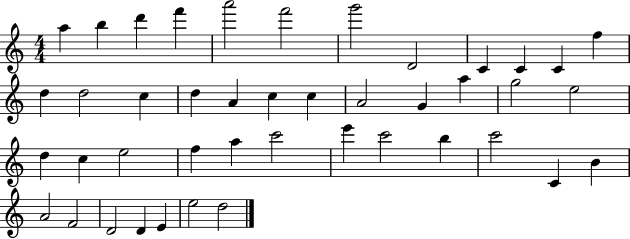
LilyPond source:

{
  \clef treble
  \numericTimeSignature
  \time 4/4
  \key c \major
  a''4 b''4 d'''4 f'''4 | a'''2 f'''2 | g'''2 d'2 | c'4 c'4 c'4 f''4 | \break d''4 d''2 c''4 | d''4 a'4 c''4 c''4 | a'2 g'4 a''4 | g''2 e''2 | \break d''4 c''4 e''2 | f''4 a''4 c'''2 | e'''4 c'''2 b''4 | c'''2 c'4 b'4 | \break a'2 f'2 | d'2 d'4 e'4 | e''2 d''2 | \bar "|."
}